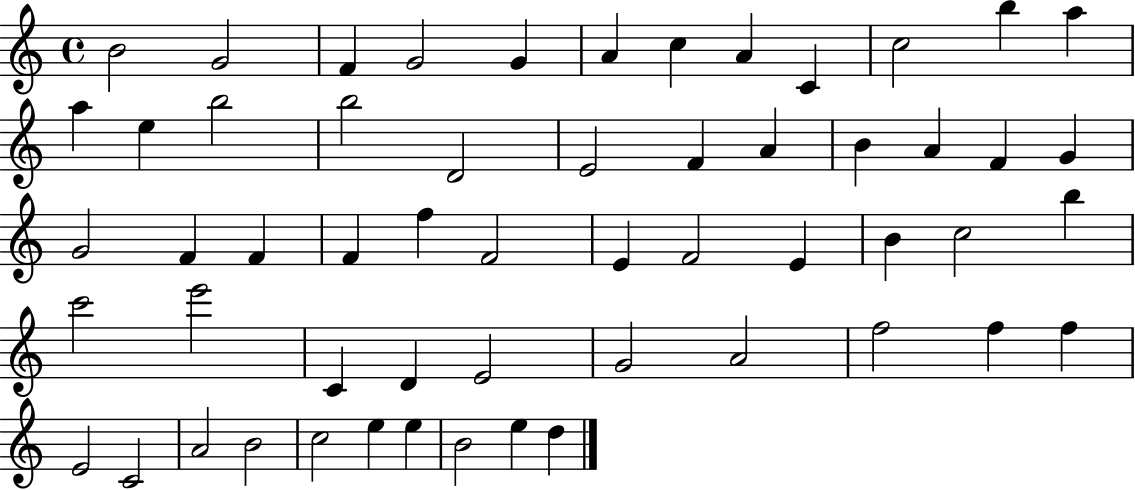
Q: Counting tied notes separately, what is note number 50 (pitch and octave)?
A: B4